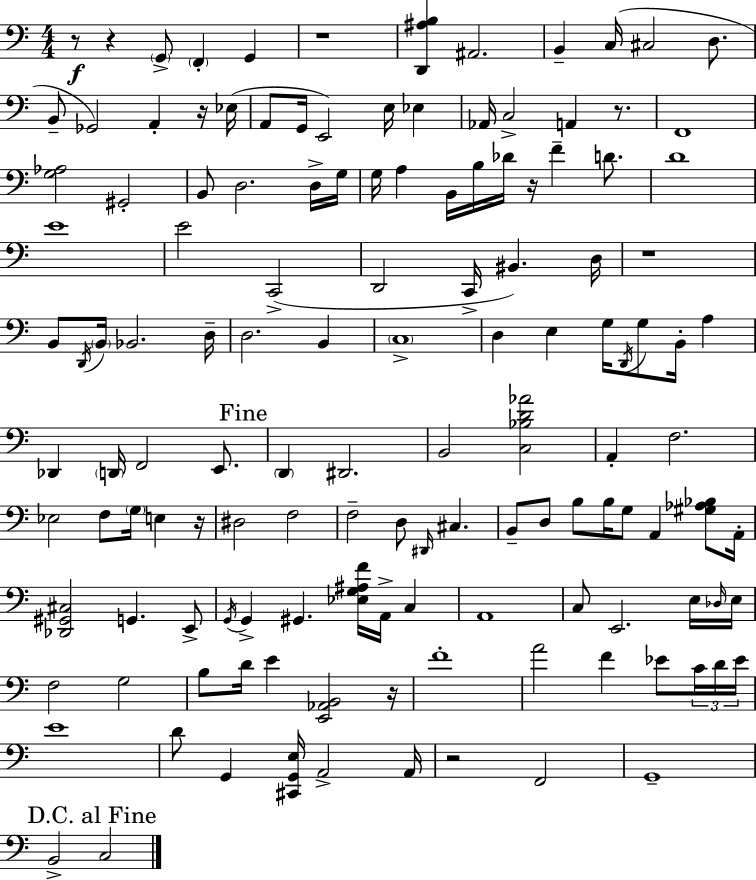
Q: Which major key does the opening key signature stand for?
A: C major